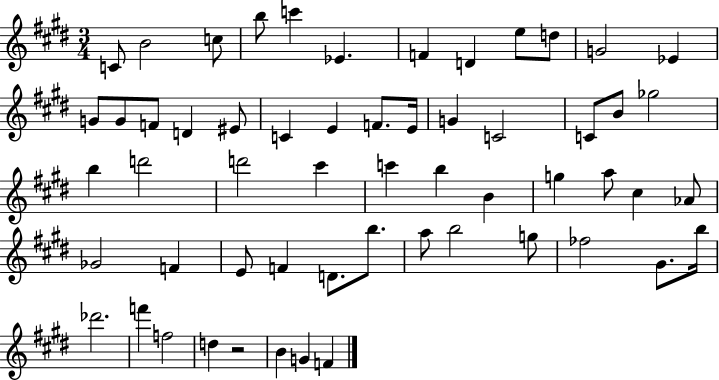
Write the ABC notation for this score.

X:1
T:
M:3/4
L:1/8
K:E
=C B4 =c | b =c'2 _E3 | =F2 =D2 e =d | =G4 _E2 |
=G =G =F =D2 ^E | =C2 E2 =F3/2 E/2 | =G2 =C4 | =C B _g4 |
b2 =d'4 | =d'4 c'2 | =c'2 b2 B2 | =g2 a c2 _A |
_G4 =F2 | E =F2 =D3/2 b3/2 | a b4 =g | _f4 G3/2 b/2 |
_d'6 | =f'2 =f4 | =d2 z4 | B2 =G2 =F2 |]